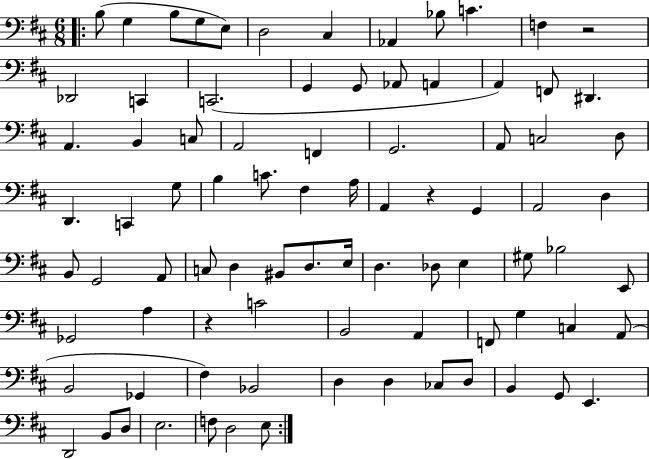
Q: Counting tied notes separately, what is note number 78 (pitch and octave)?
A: D3